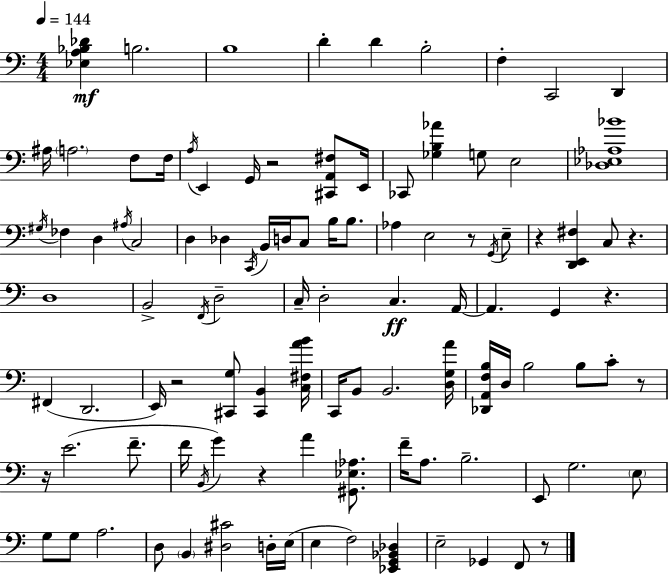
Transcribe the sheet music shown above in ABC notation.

X:1
T:
M:4/4
L:1/8
Q:1/4=144
K:C clef=bass
!mf![_E,A,_B,_D]2 =B,6 | B,8 | .D2 D2 .B,4 | .F,2 C,,4 D,,2 |
^A,/2 =A,6 F, F,/2 | {/A,/2} E,,2 G,,/2 z4 [^C,,A,,^F,] E,,/2 | _C,, [_G,B,_A]2 =G, E,4 | [_D,_E,_A,_B]8 |
{/^G,/2} _F,2 D,2 {/^A,/2} C,4 | D,2 _D,2 {/C,,/2} B,,/2 =D,/2 C, B,/2 B,3/2 | _A,2 E,4 z {/G,,/2} !tenuto!E, | z2 [D,,E,,^F,]2 C, z3 |
D,8 | !accent!B,,4 {/F,,/2} !tenuto!D,4 | !tenuto!C,/2 .D,4 !ff!C,3 A,,/2- | A,,3 G,,2 z3 |
(^F,,2 D,,6 | E,,/2) z4 [^C,,G,] [^C,,B,,]2 [=C,^F,AB]/2 | C,,/2 B,, B,,6 [D,G,A]/2 | [_D,,A,,F,B,]/2 =D,/2 B,4 B, .C z |
z/2 (E6 !tenuto!F3/2 | F/2 {/B,,/2} G2) z2 A2 [^G,,_E,_A,]3/2 | !tenuto!F/2 A,3/2 !tenuto!B,6 | E,, G,6 E, |
G, G, A,6 | D, B,,2 [^D,^C]4 .=D,/2 (E,/2 | E,2 F,4) [_E,,G,,_B,,_D,]2 | !tenuto!E,4 _G,,2 F,, z |]